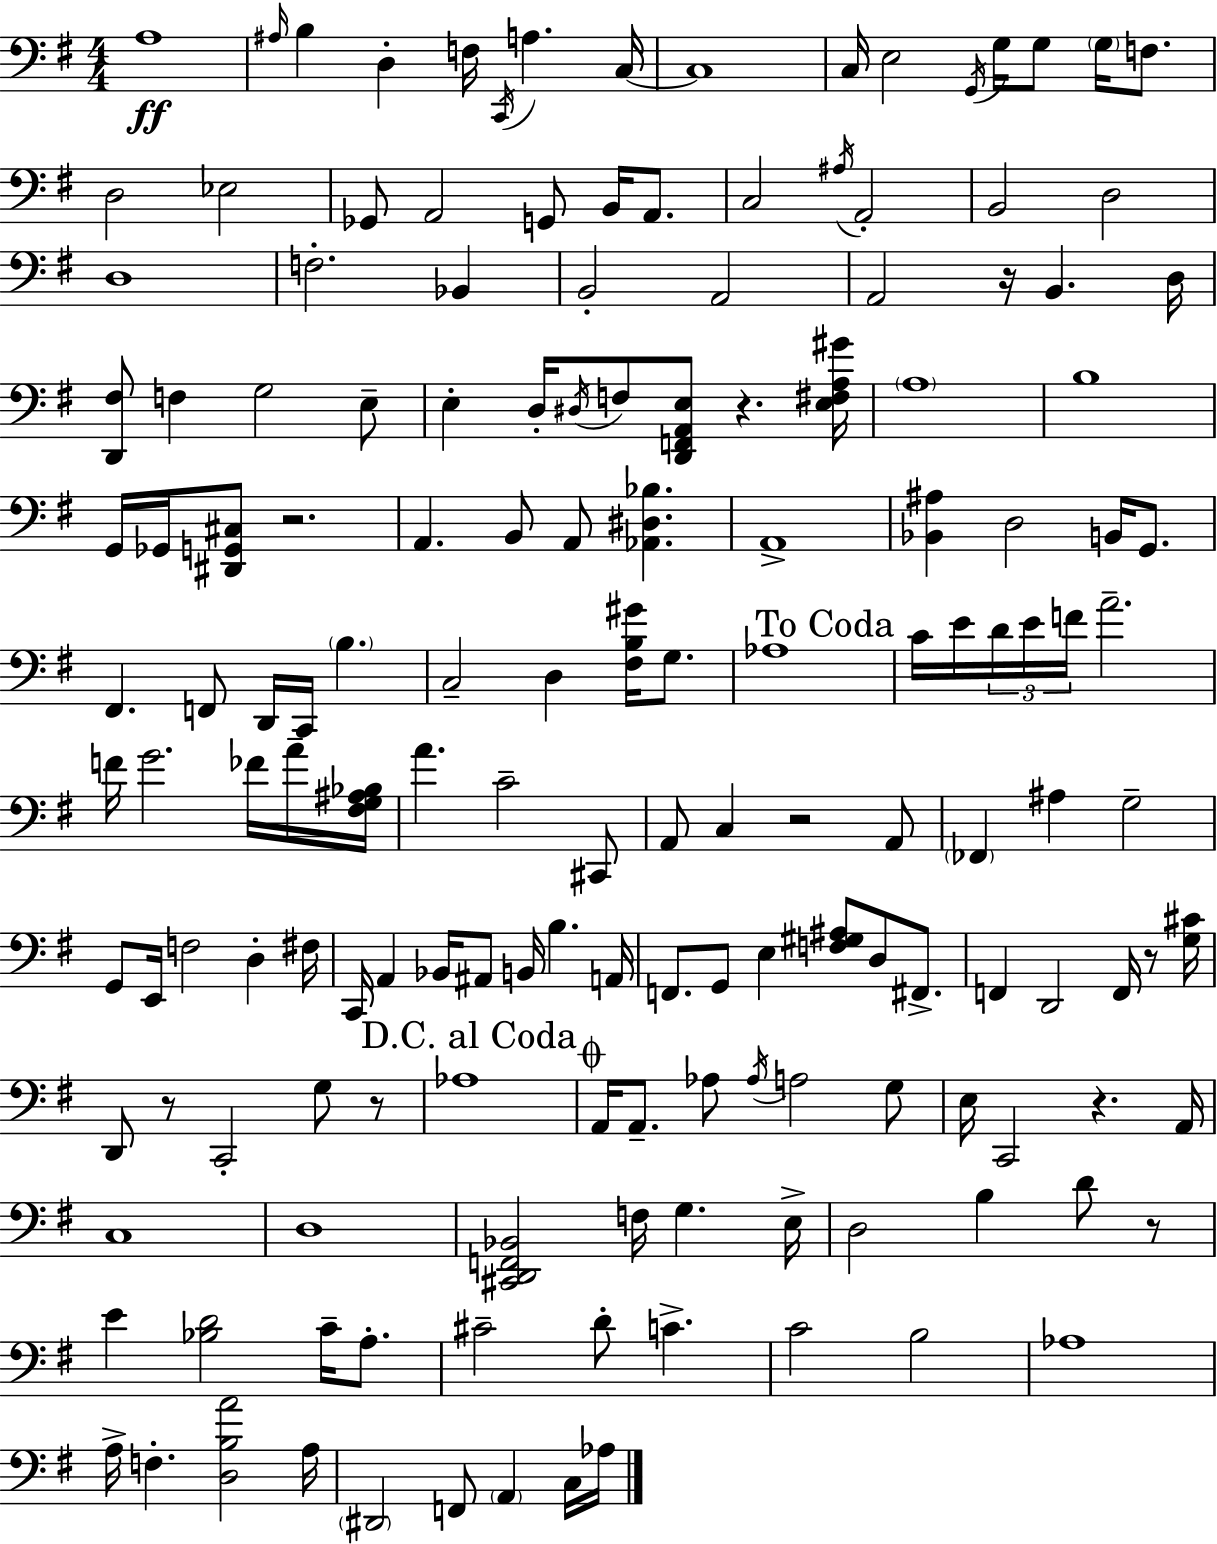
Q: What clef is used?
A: bass